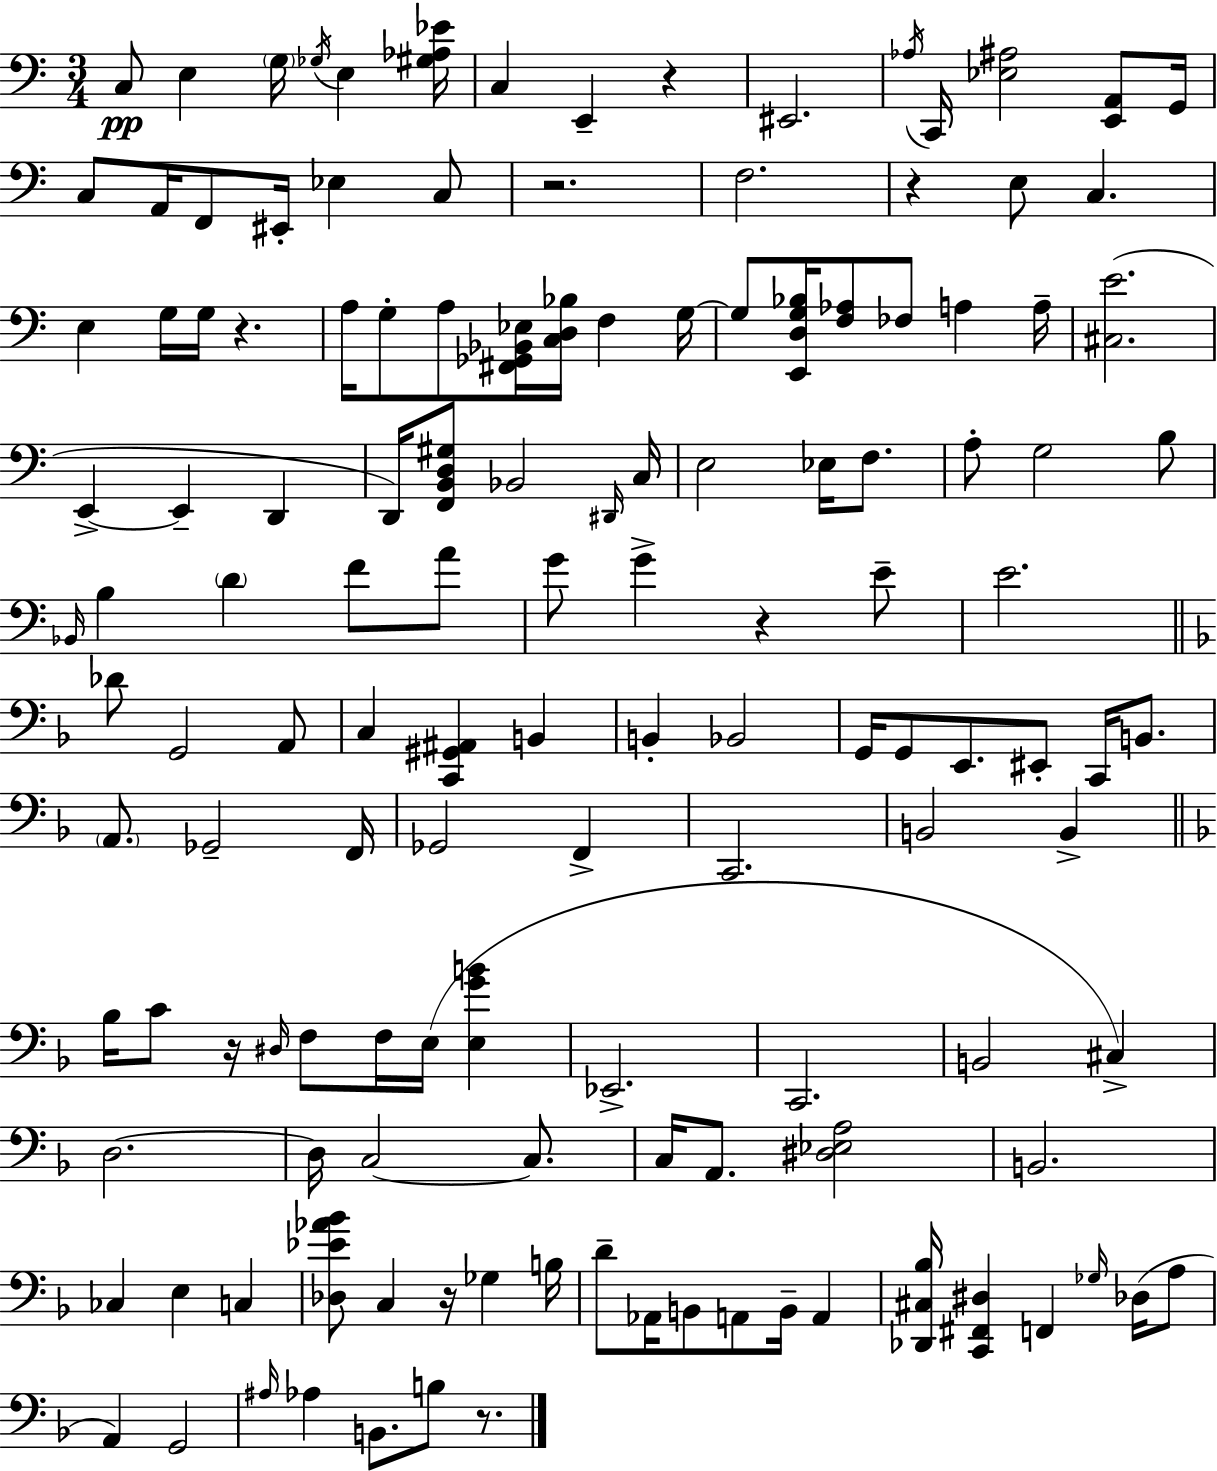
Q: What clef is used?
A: bass